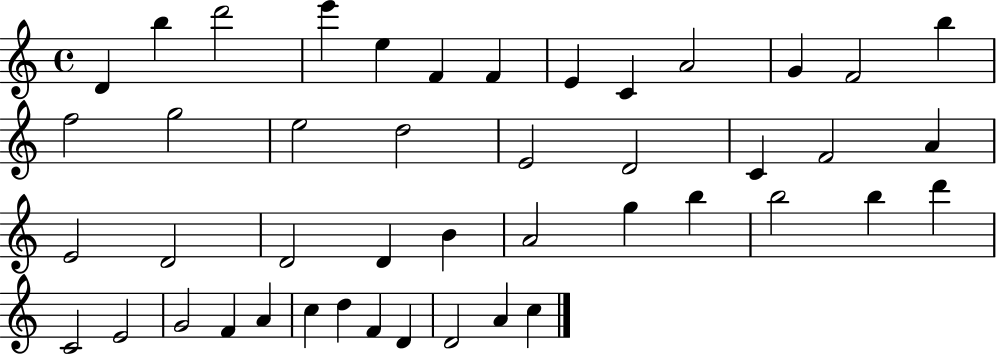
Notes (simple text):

D4/q B5/q D6/h E6/q E5/q F4/q F4/q E4/q C4/q A4/h G4/q F4/h B5/q F5/h G5/h E5/h D5/h E4/h D4/h C4/q F4/h A4/q E4/h D4/h D4/h D4/q B4/q A4/h G5/q B5/q B5/h B5/q D6/q C4/h E4/h G4/h F4/q A4/q C5/q D5/q F4/q D4/q D4/h A4/q C5/q